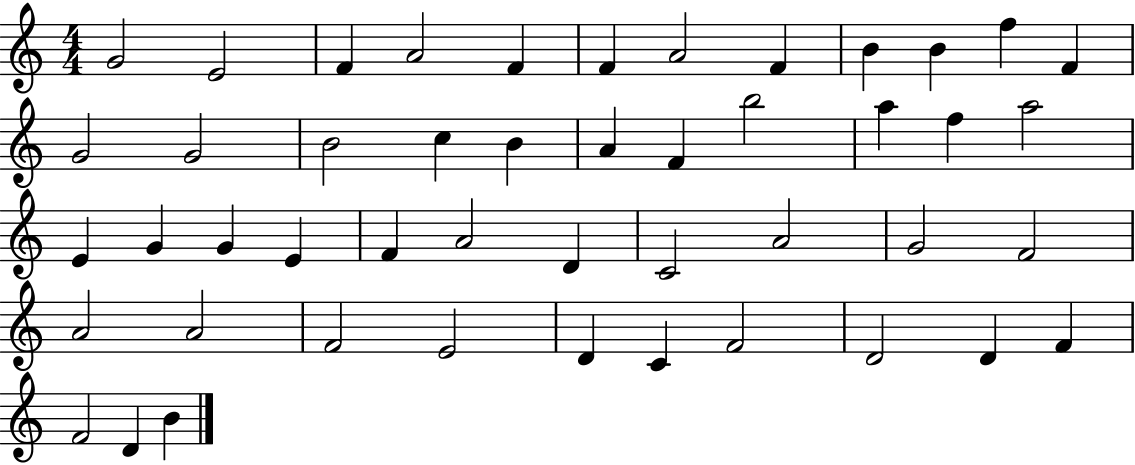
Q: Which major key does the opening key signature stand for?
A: C major